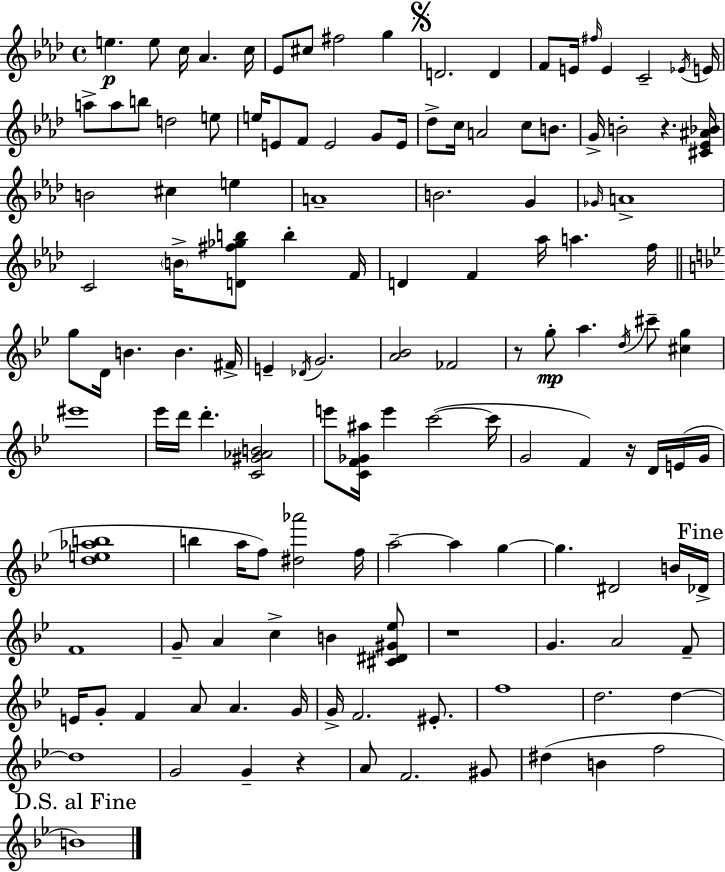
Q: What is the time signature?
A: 4/4